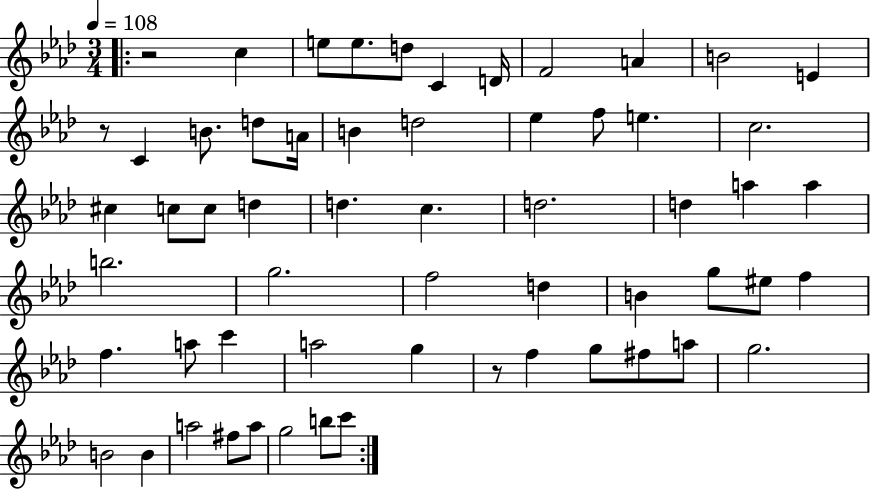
{
  \clef treble
  \numericTimeSignature
  \time 3/4
  \key aes \major
  \tempo 4 = 108
  \repeat volta 2 { \bar ".|:" r2 c''4 | e''8 e''8. d''8 c'4 d'16 | f'2 a'4 | b'2 e'4 | \break r8 c'4 b'8. d''8 a'16 | b'4 d''2 | ees''4 f''8 e''4. | c''2. | \break cis''4 c''8 c''8 d''4 | d''4. c''4. | d''2. | d''4 a''4 a''4 | \break b''2. | g''2. | f''2 d''4 | b'4 g''8 eis''8 f''4 | \break f''4. a''8 c'''4 | a''2 g''4 | r8 f''4 g''8 fis''8 a''8 | g''2. | \break b'2 b'4 | a''2 fis''8 a''8 | g''2 b''8 c'''8 | }
}